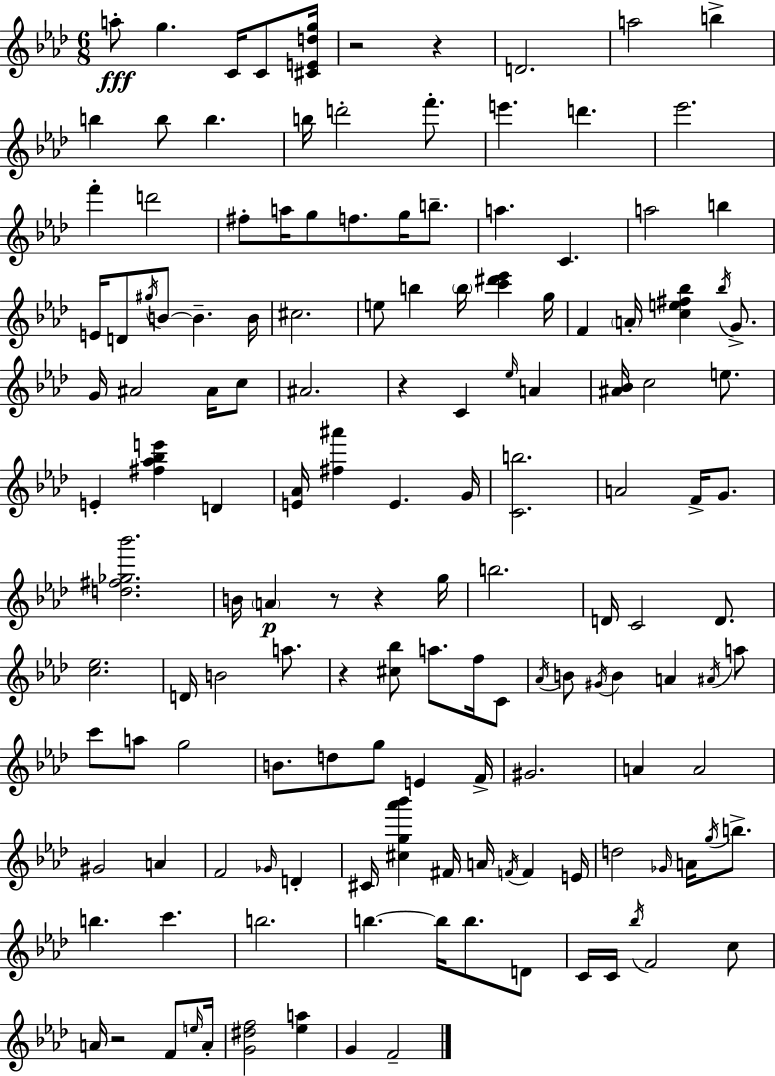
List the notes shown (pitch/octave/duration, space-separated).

A5/e G5/q. C4/s C4/e [C#4,E4,D5,G5]/s R/h R/q D4/h. A5/h B5/q B5/q B5/e B5/q. B5/s D6/h F6/e. E6/q. D6/q. Eb6/h. F6/q D6/h F#5/e A5/s G5/e F5/e. G5/s B5/e. A5/q. C4/q. A5/h B5/q E4/s D4/e {G#5/s} B4/e B4/q. B4/s C#5/h. E5/e B5/q B5/s [C6,D#6,Eb6]/q G5/s F4/q A4/s [C5,E5,F#5,Bb5]/q {Bb5/s} G4/e. G4/s A#4/h A#4/s C5/e A#4/h. R/q C4/q {Eb5/s} A4/q [A#4,Bb4]/s C5/h E5/e. E4/q [F#5,Ab5,Bb5,E6]/q D4/q [E4,Ab4]/s [F#5,A#6]/q E4/q. G4/s [C4,B5]/h. A4/h F4/s G4/e. [D5,F#5,Gb5,Bb6]/h. B4/s A4/q R/e R/q G5/s B5/h. D4/s C4/h D4/e. [C5,Eb5]/h. D4/s B4/h A5/e. R/q [C#5,Bb5]/e A5/e. F5/s C4/e {Ab4/s} B4/e {G#4/s} B4/q A4/q {A#4/s} A5/e C6/e A5/e G5/h B4/e. D5/e G5/e E4/q F4/s G#4/h. A4/q A4/h G#4/h A4/q F4/h {Gb4/s} D4/q C#4/s [C#5,G5,Ab6,Bb6]/q F#4/s A4/s {F4/s} F4/q E4/s D5/h {Gb4/s} A4/s {G5/s} B5/e. B5/q. C6/q. B5/h. B5/q. B5/s B5/e. D4/e C4/s C4/s {Bb5/s} F4/h C5/e A4/s R/h F4/e {E5/s} A4/s [G4,D#5,F5]/h [Eb5,A5]/q G4/q F4/h